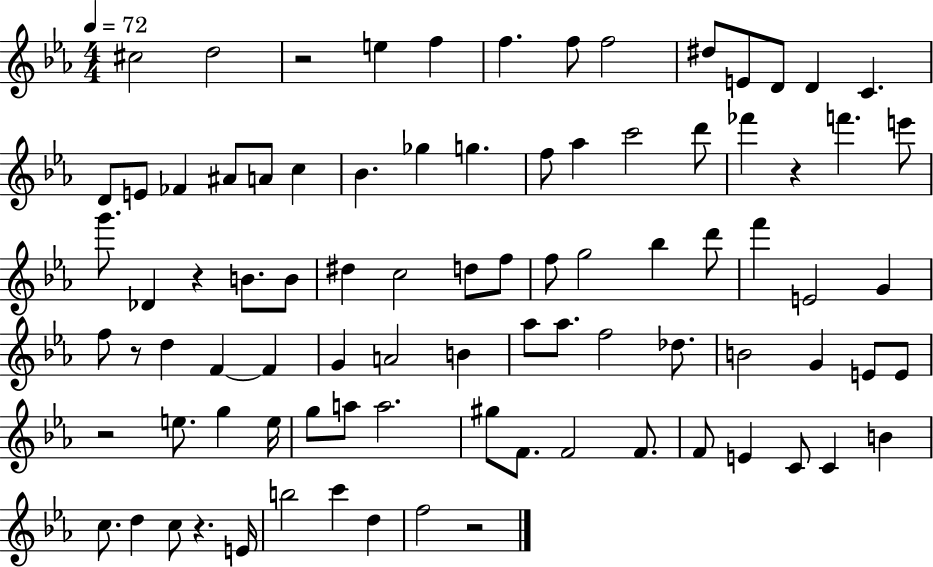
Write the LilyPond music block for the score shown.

{
  \clef treble
  \numericTimeSignature
  \time 4/4
  \key ees \major
  \tempo 4 = 72
  cis''2 d''2 | r2 e''4 f''4 | f''4. f''8 f''2 | dis''8 e'8 d'8 d'4 c'4. | \break d'8 e'8 fes'4 ais'8 a'8 c''4 | bes'4. ges''4 g''4. | f''8 aes''4 c'''2 d'''8 | fes'''4 r4 f'''4. e'''8 | \break g'''8. des'4 r4 b'8. b'8 | dis''4 c''2 d''8 f''8 | f''8 g''2 bes''4 d'''8 | f'''4 e'2 g'4 | \break f''8 r8 d''4 f'4~ f'4 | g'4 a'2 b'4 | aes''8 aes''8. f''2 des''8. | b'2 g'4 e'8 e'8 | \break r2 e''8. g''4 e''16 | g''8 a''8 a''2. | gis''8 f'8. f'2 f'8. | f'8 e'4 c'8 c'4 b'4 | \break c''8. d''4 c''8 r4. e'16 | b''2 c'''4 d''4 | f''2 r2 | \bar "|."
}